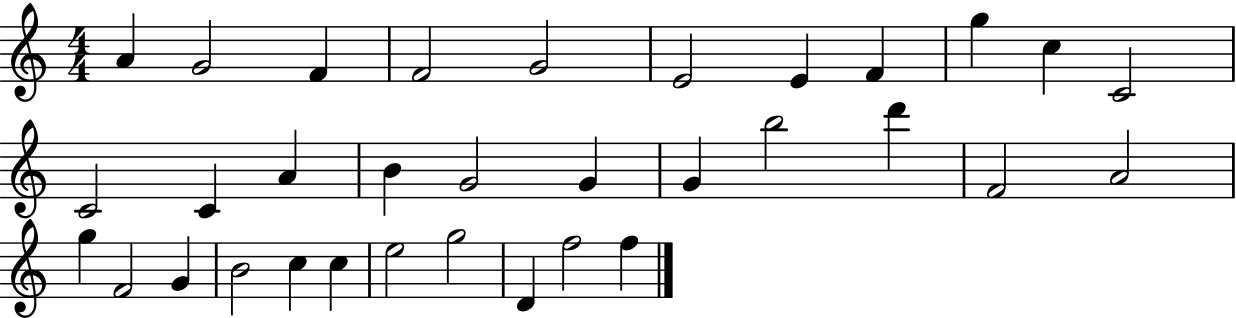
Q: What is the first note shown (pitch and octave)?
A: A4